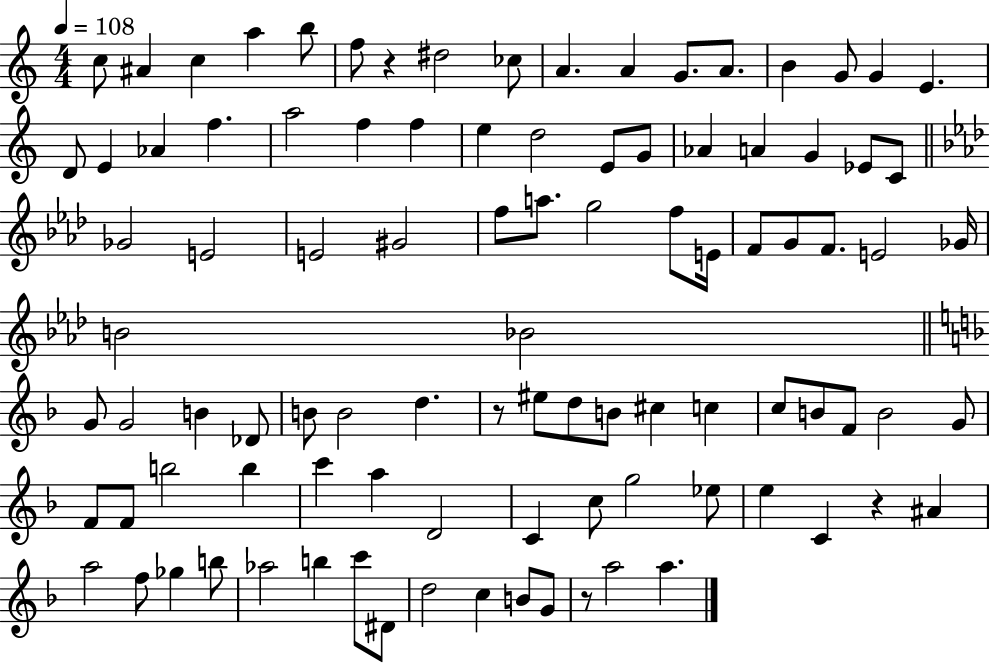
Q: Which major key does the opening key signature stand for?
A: C major